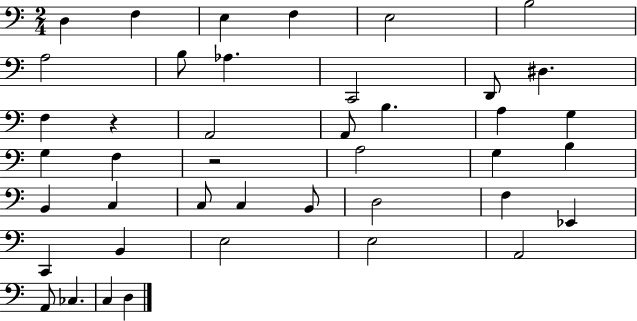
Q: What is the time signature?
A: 2/4